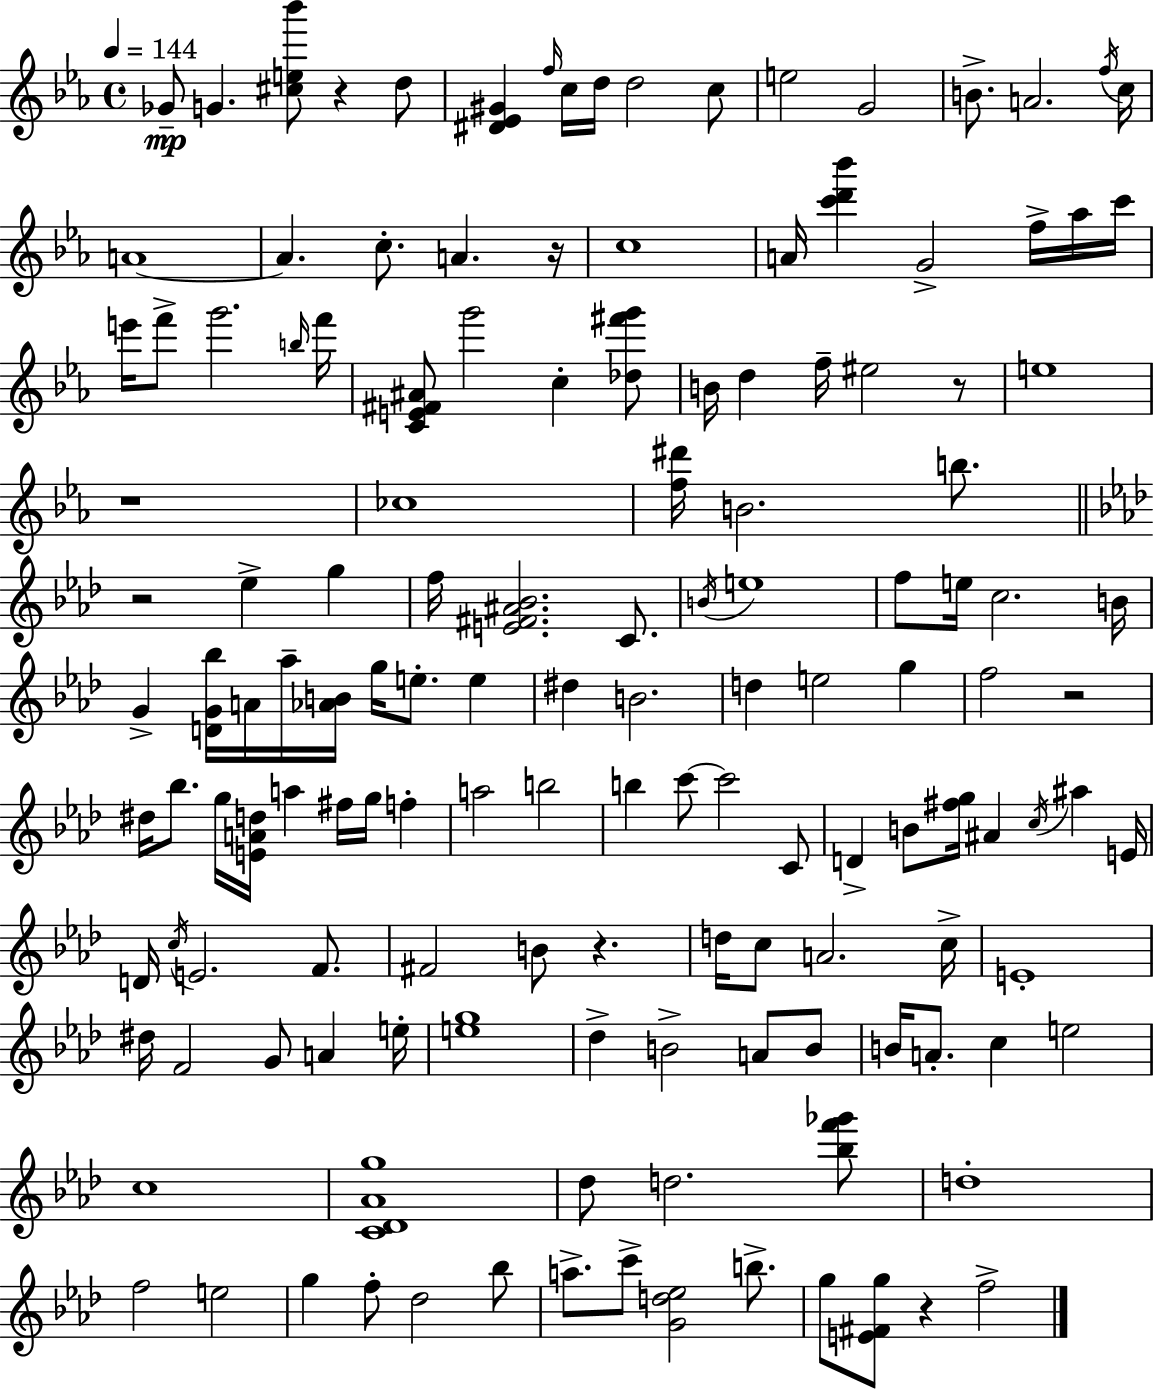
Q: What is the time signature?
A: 4/4